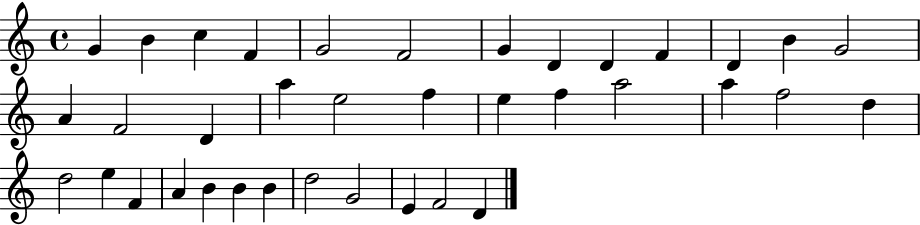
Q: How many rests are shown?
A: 0